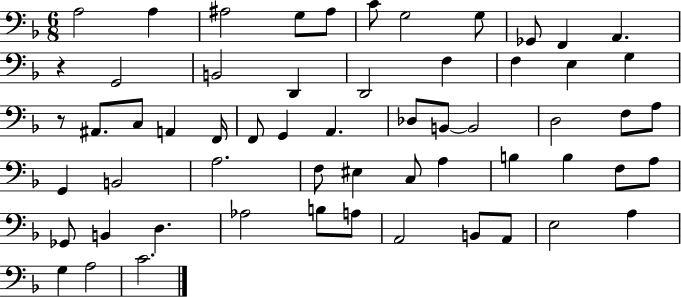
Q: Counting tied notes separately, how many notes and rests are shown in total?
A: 59